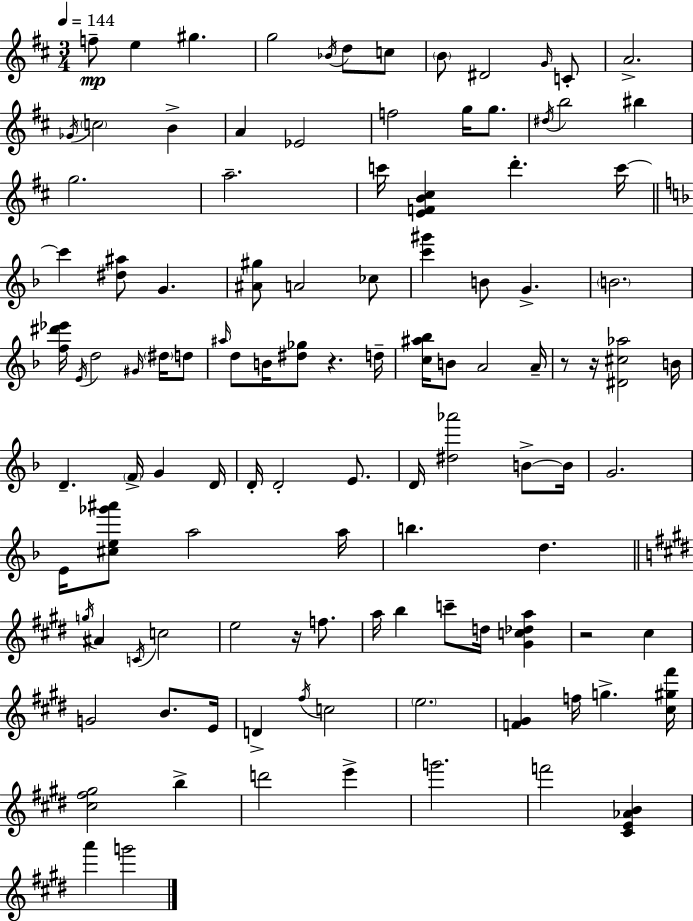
F5/e E5/q G#5/q. G5/h {Bb4/s} D5/e C5/e B4/e D#4/h {G4/s} C4/e A4/h. {Gb4/s} C5/h B4/q A4/q Eb4/h F5/h G5/s G5/e. {D#5/s} B5/h B#5/q G5/h. A5/h. C6/s [E4,F4,B4,C#5]/q D6/q. C6/s C6/q [D#5,A#5]/e G4/q. [A#4,G#5]/e A4/h Cb5/e [C6,G#6]/q B4/e G4/q. B4/h. [F5,D#6,Eb6]/s {E4/s} D5/h {G#4/s} D#5/s D5/e {A#5/s} D5/e B4/s [D#5,Gb5]/e R/q. D5/s [C5,A#5,Bb5]/s B4/e A4/h A4/s R/e R/s [D#4,C#5,Ab5]/h B4/s D4/q. F4/s G4/q D4/s D4/s D4/h E4/e. D4/s [D#5,Ab6]/h B4/e B4/s G4/h. E4/s [C#5,E5,Gb6,A#6]/e A5/h A5/s B5/q. D5/q. {G5/s} A#4/q {C4/s} C5/h E5/h R/s F5/e. A5/s B5/q C6/e D5/s [G#4,C5,Db5,A5]/q R/h C#5/q G4/h B4/e. E4/s D4/q {F#5/s} C5/h E5/h. [F4,G#4]/q F5/s G5/q. [C#5,G#5,F#6]/s [C#5,F#5,G#5]/h B5/q D6/h E6/q G6/h. F6/h [C#4,E4,Ab4,B4]/q A6/q G6/h